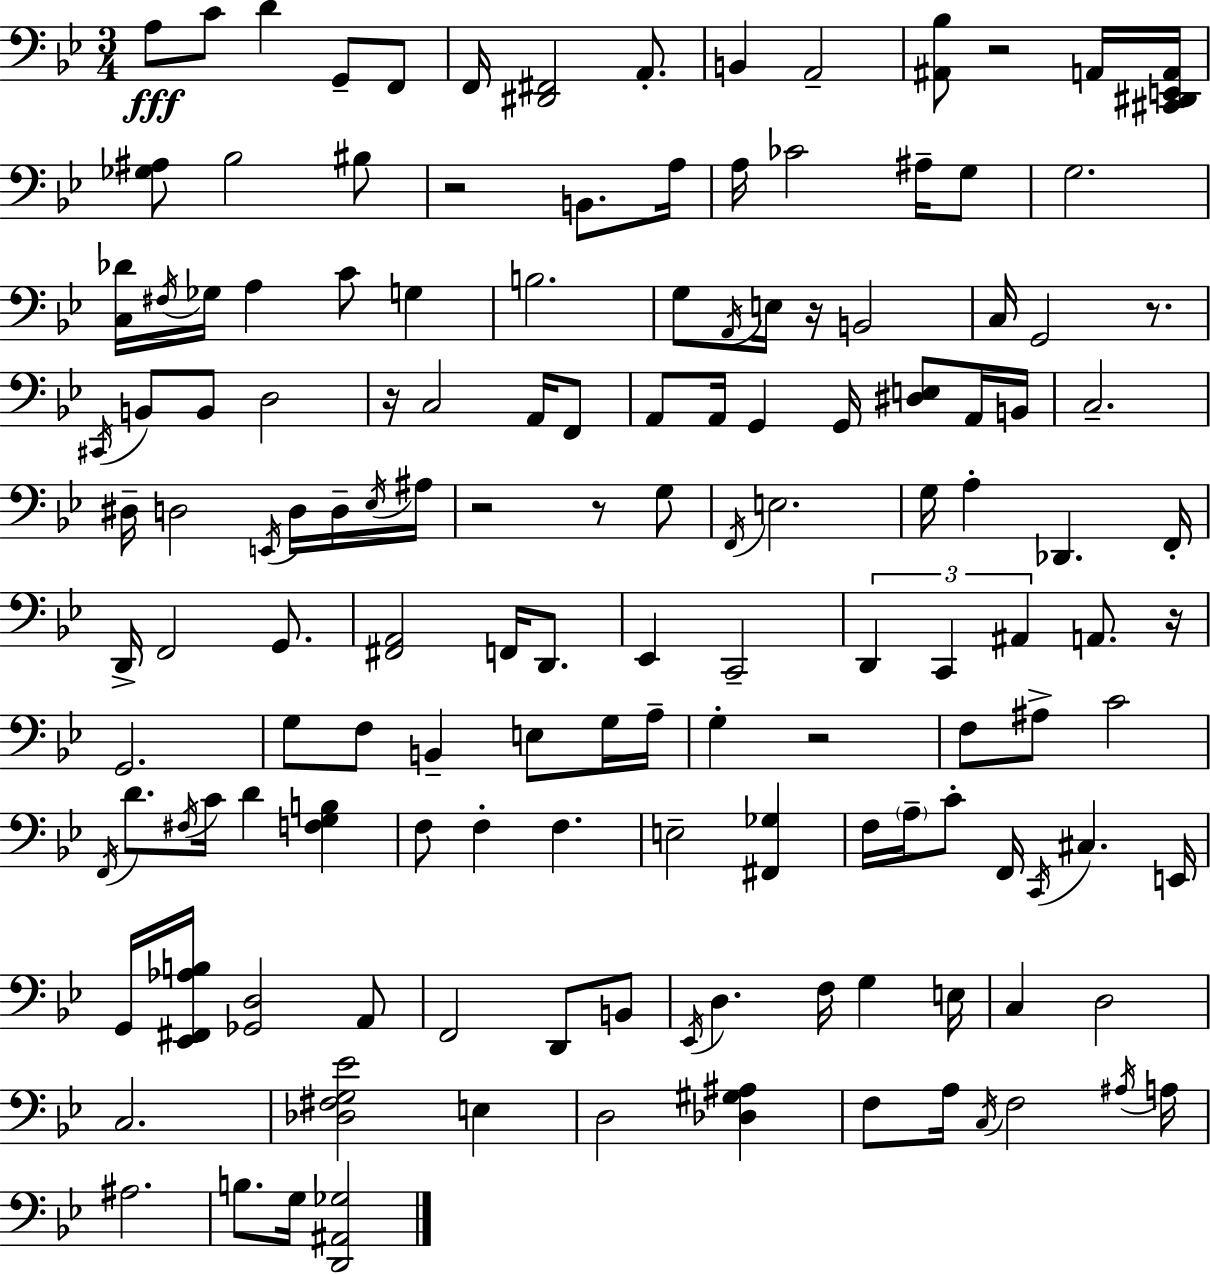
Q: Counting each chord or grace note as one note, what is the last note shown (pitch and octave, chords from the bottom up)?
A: [D2,A#2,Gb3]